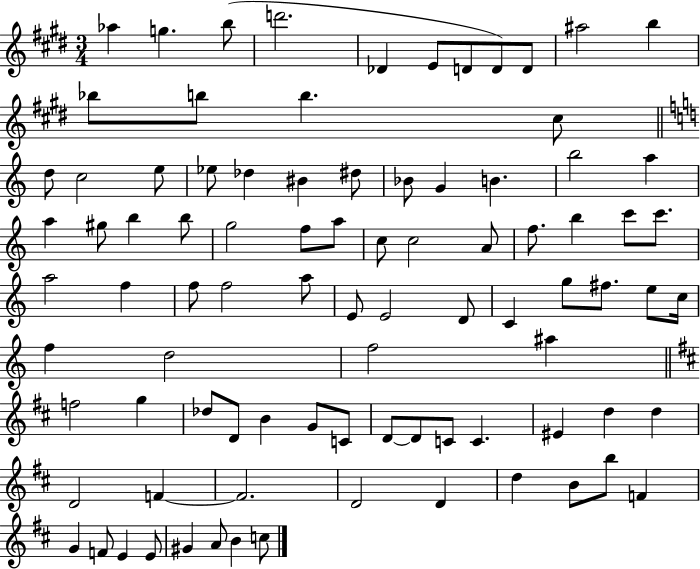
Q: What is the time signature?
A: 3/4